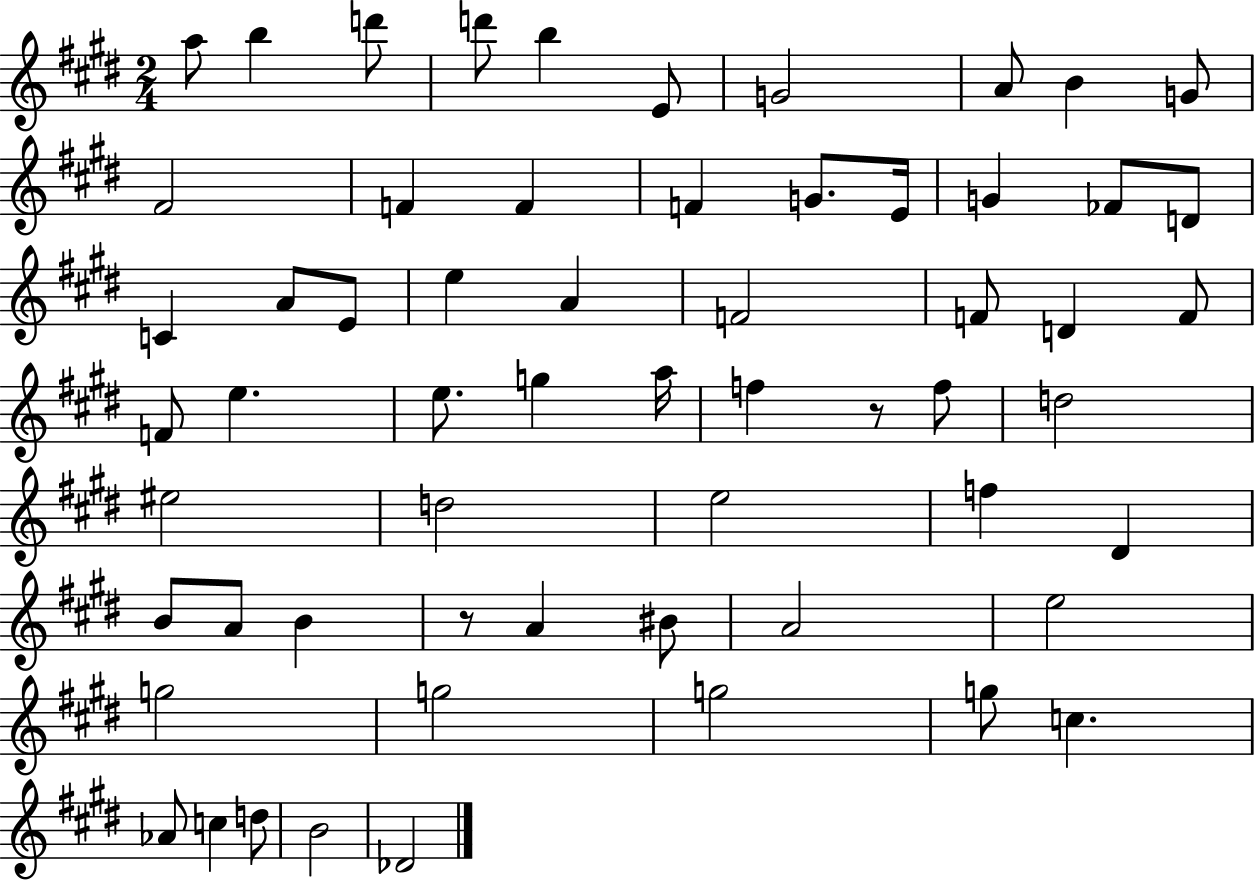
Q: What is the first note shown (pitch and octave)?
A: A5